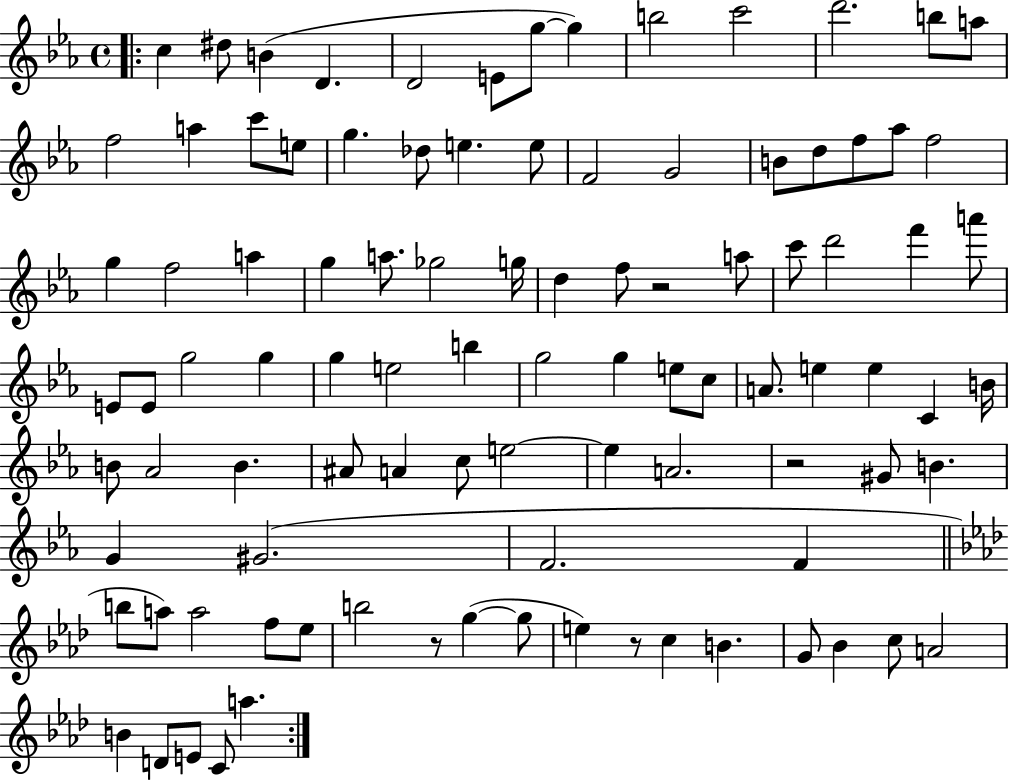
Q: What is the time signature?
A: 4/4